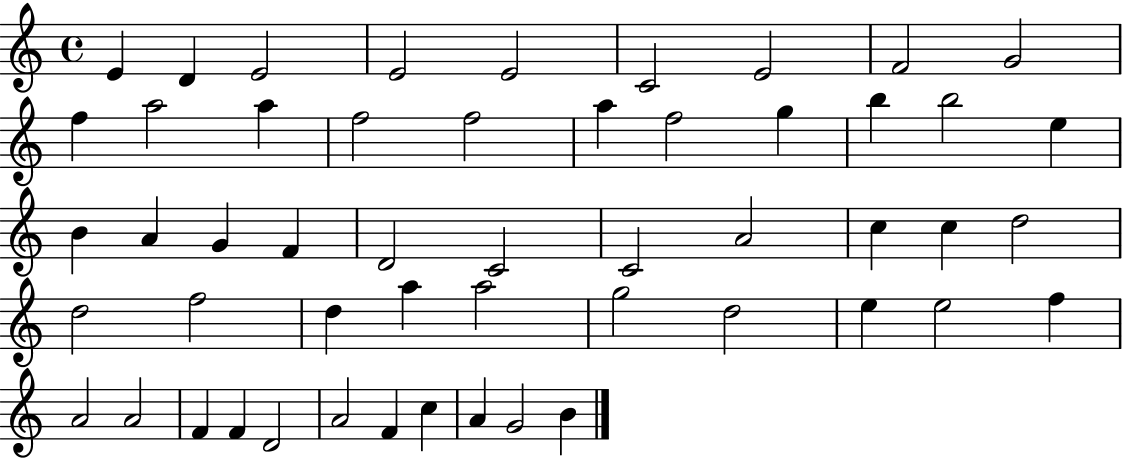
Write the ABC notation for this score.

X:1
T:
M:C
L:1/8
K:C
E2 D2 E4 | E4 E4 | C4 E4 | F4 G4 |
f2 a4 a2 | f4 f4 | a2 f4 g2 | b2 b4 e2 |
B2 A2 G2 F2 | D4 C4 | C4 A4 | c2 c2 d4 |
d4 f4 | d2 a2 a4 | g4 d4 | e2 e4 f2 |
A4 A4 | F2 F2 D4 | A4 F2 c2 | A2 G4 B2 |]